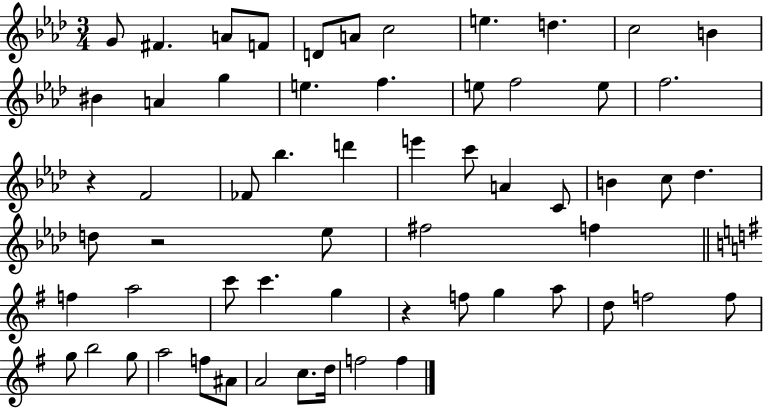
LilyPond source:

{
  \clef treble
  \numericTimeSignature
  \time 3/4
  \key aes \major
  g'8 fis'4. a'8 f'8 | d'8 a'8 c''2 | e''4. d''4. | c''2 b'4 | \break bis'4 a'4 g''4 | e''4. f''4. | e''8 f''2 e''8 | f''2. | \break r4 f'2 | fes'8 bes''4. d'''4 | e'''4 c'''8 a'4 c'8 | b'4 c''8 des''4. | \break d''8 r2 ees''8 | fis''2 f''4 | \bar "||" \break \key e \minor f''4 a''2 | c'''8 c'''4. g''4 | r4 f''8 g''4 a''8 | d''8 f''2 f''8 | \break g''8 b''2 g''8 | a''2 f''8 ais'8 | a'2 c''8. d''16 | f''2 f''4 | \break \bar "|."
}